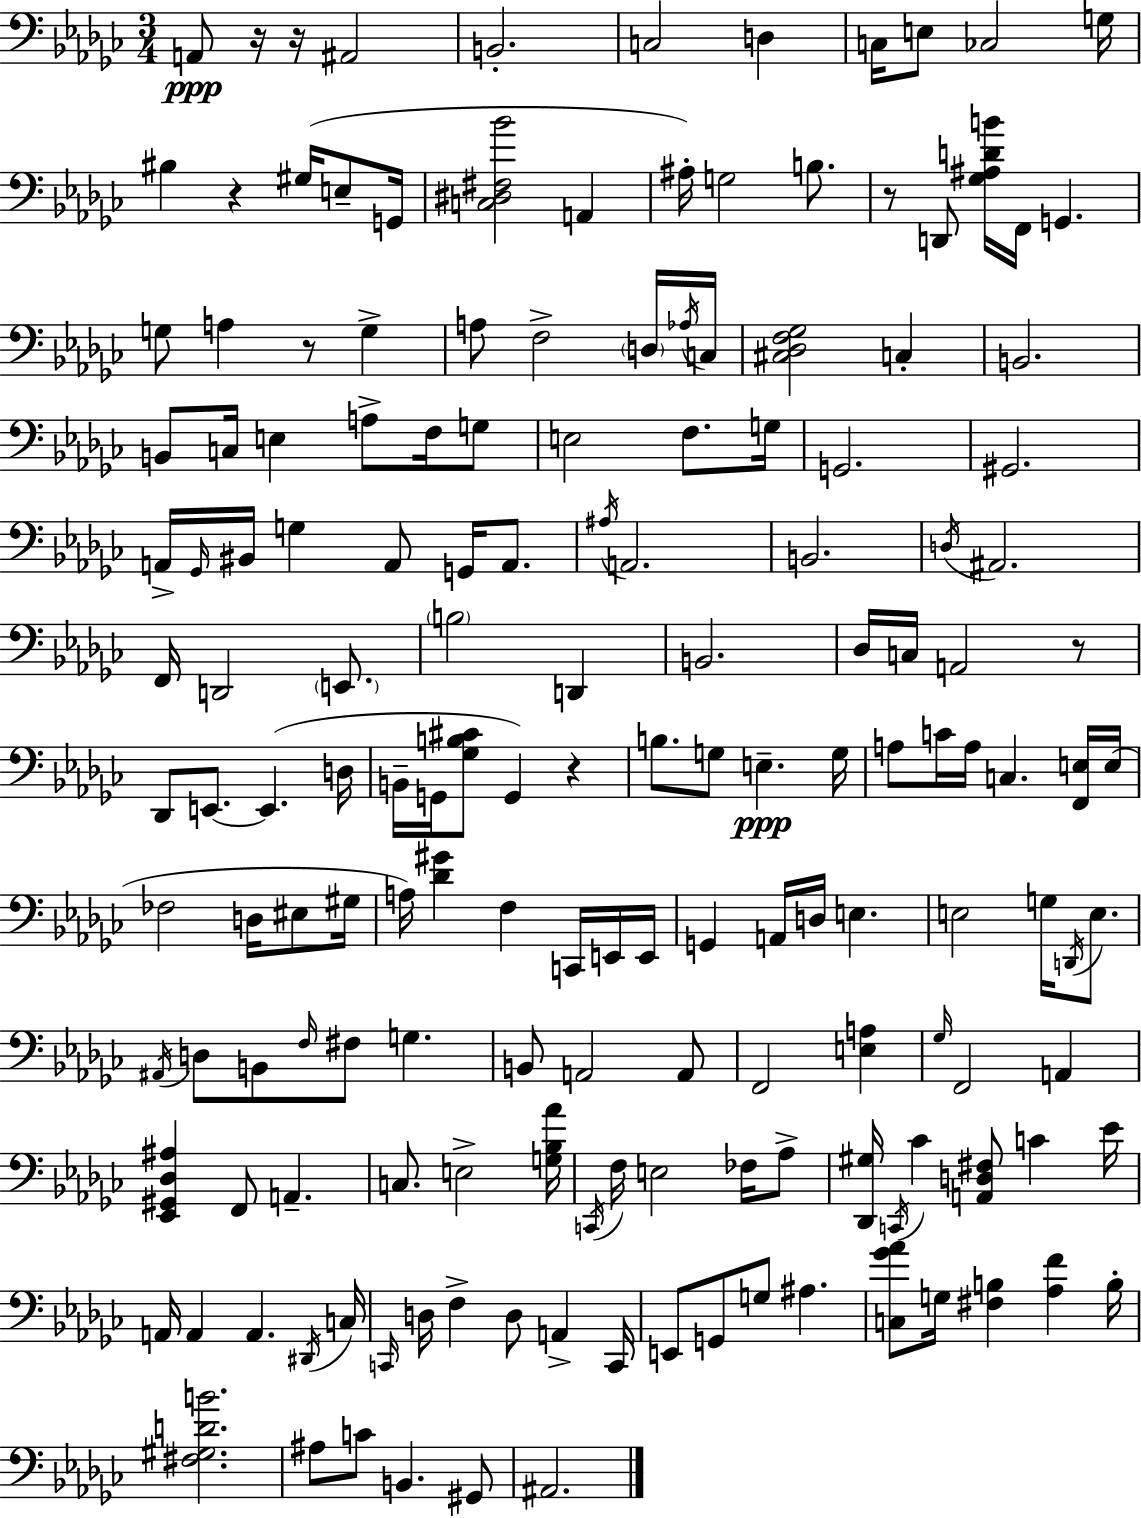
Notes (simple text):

A2/e R/s R/s A#2/h B2/h. C3/h D3/q C3/s E3/e Cb3/h G3/s B#3/q R/q G#3/s E3/e G2/s [C3,D#3,F#3,Bb4]/h A2/q A#3/s G3/h B3/e. R/e D2/e [Gb3,A#3,D4,B4]/s F2/s G2/q. G3/e A3/q R/e G3/q A3/e F3/h D3/s {Ab3/s} C3/s [C#3,Db3,F3,Gb3]/h C3/q B2/h. B2/e C3/s E3/q A3/e F3/s G3/e E3/h F3/e. G3/s G2/h. G#2/h. A2/s {Gb2/s} B#2/s G3/q A2/e G2/s A2/e. {A#3/s} A2/h. B2/h. {D3/s} A#2/h. F2/s D2/h E2/e. B3/h D2/q B2/h. Db3/s C3/s A2/h R/e Db2/e E2/e. E2/q. D3/s B2/s G2/s [Gb3,B3,C#4]/e G2/q R/q B3/e. G3/e E3/q. G3/s A3/e C4/s A3/s C3/q. [F2,E3]/s E3/s Fb3/h D3/s E#3/e G#3/s A3/s [Db4,G#4]/q F3/q C2/s E2/s E2/s G2/q A2/s D3/s E3/q. E3/h G3/s {D2/s} E3/e. {A#2/s} D3/e B2/e {F3/s} F#3/e G3/q. B2/e A2/h A2/e F2/h [E3,A3]/q {Gb3/s} F2/h A2/q [Eb2,G#2,Db3,A#3]/q F2/e A2/q. C3/e. E3/h [G3,Bb3,Ab4]/s {C2/s} F3/s E3/h Fb3/s Ab3/e [Db2,G#3]/s {C2/s} Cb4/q [A2,D3,F#3]/e C4/q Eb4/s A2/s A2/q A2/q. {D#2/s} C3/s {C2/s} D3/s F3/q D3/e A2/q C2/s E2/e G2/e G3/e A#3/q. [C3,Gb4,Ab4]/e G3/s [F#3,B3]/q [Ab3,F4]/q B3/s [F#3,G#3,D4,B4]/h. A#3/e C4/e B2/q. G#2/e A#2/h.